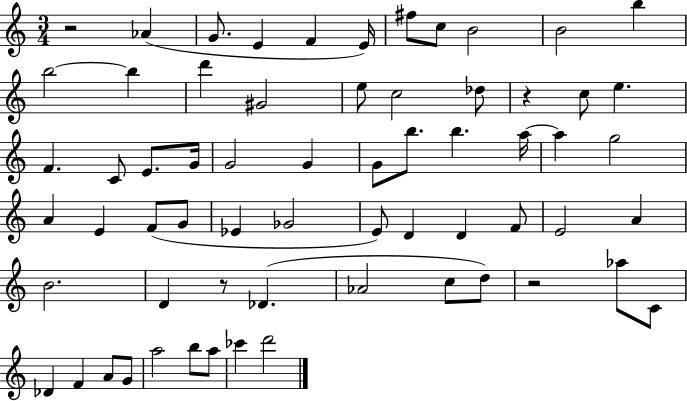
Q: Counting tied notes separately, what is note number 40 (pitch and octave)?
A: D4